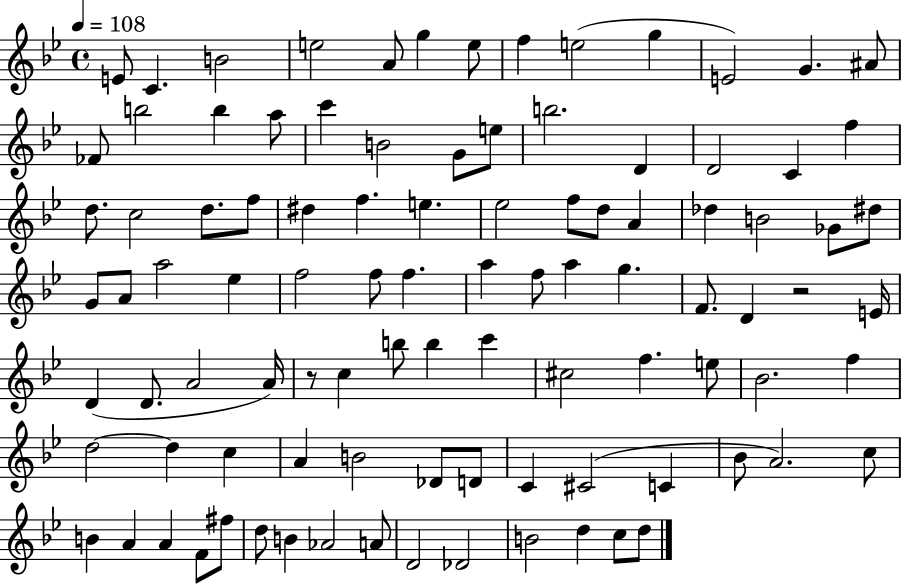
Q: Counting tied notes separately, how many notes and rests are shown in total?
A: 98